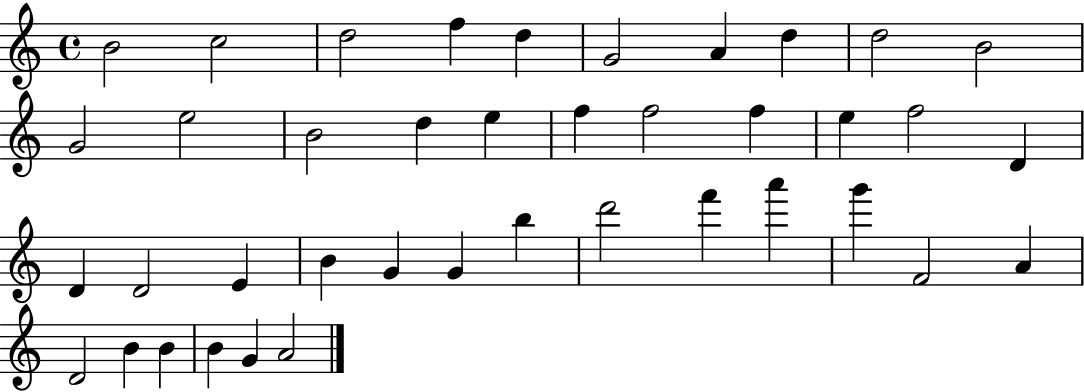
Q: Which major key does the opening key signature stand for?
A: C major